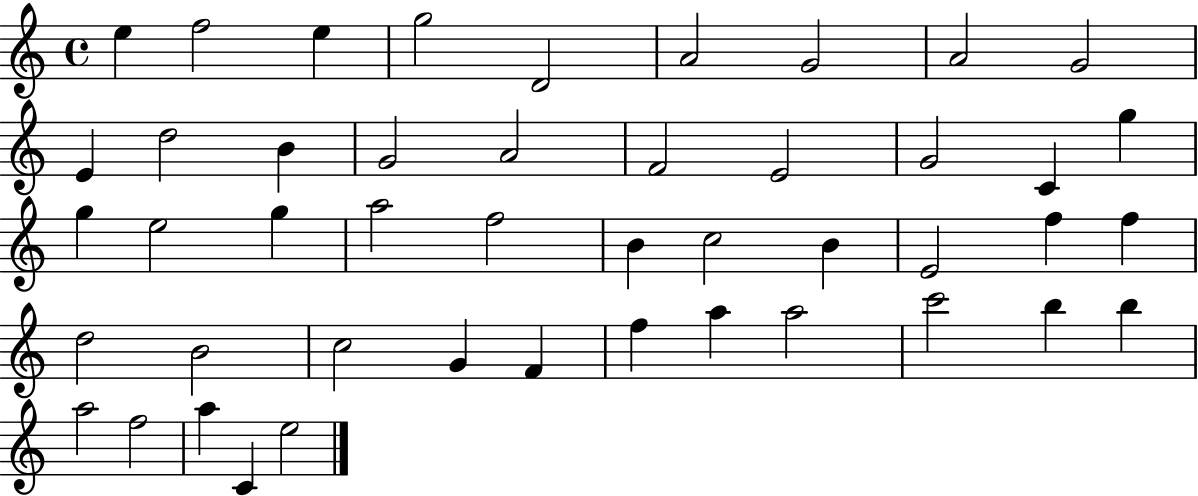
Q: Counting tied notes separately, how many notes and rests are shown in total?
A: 46